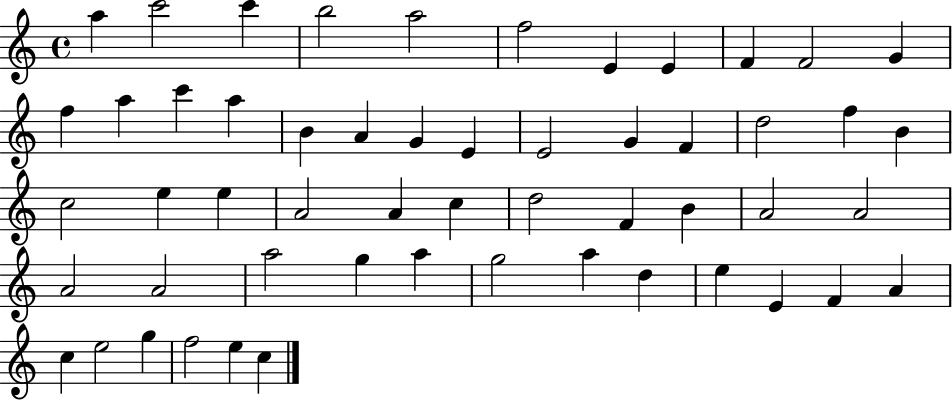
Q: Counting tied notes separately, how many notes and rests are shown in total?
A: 54